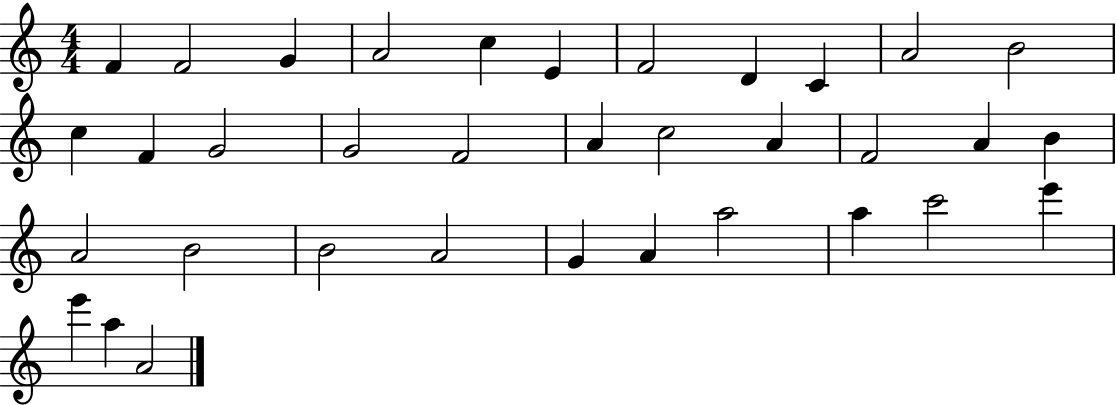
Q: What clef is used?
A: treble